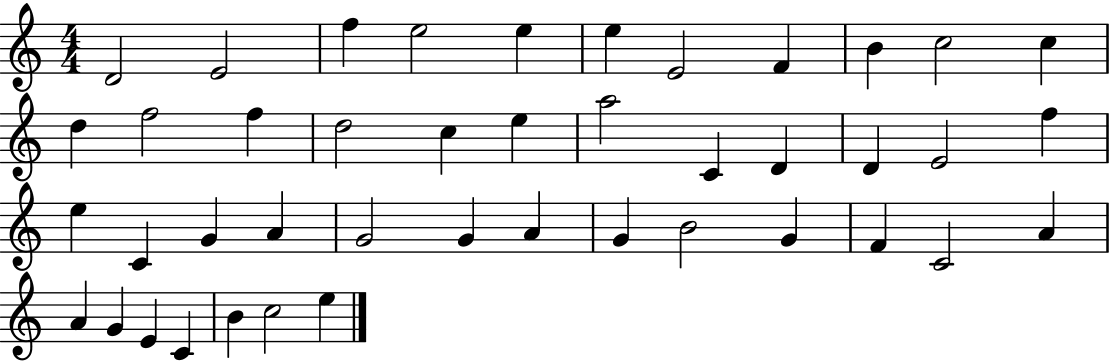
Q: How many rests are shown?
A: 0